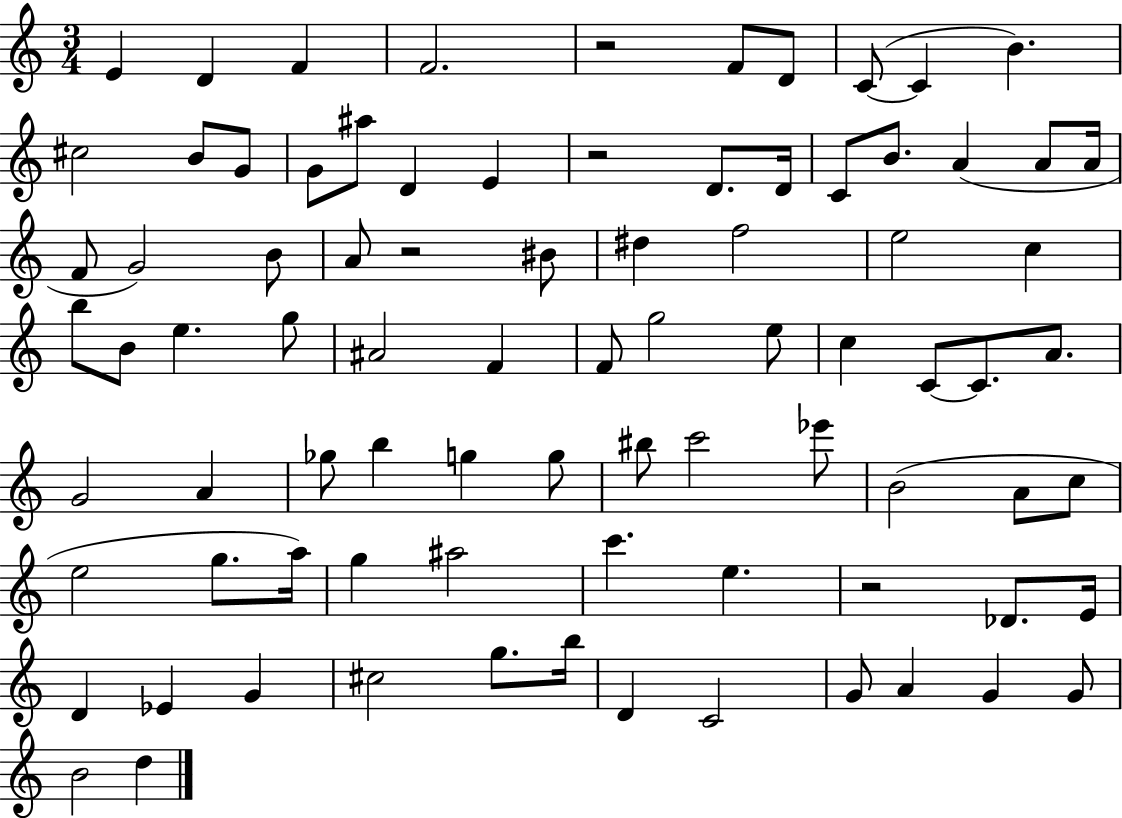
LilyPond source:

{
  \clef treble
  \numericTimeSignature
  \time 3/4
  \key c \major
  e'4 d'4 f'4 | f'2. | r2 f'8 d'8 | c'8~( c'4 b'4.) | \break cis''2 b'8 g'8 | g'8 ais''8 d'4 e'4 | r2 d'8. d'16 | c'8 b'8. a'4( a'8 a'16 | \break f'8 g'2) b'8 | a'8 r2 bis'8 | dis''4 f''2 | e''2 c''4 | \break b''8 b'8 e''4. g''8 | ais'2 f'4 | f'8 g''2 e''8 | c''4 c'8~ c'8. a'8. | \break g'2 a'4 | ges''8 b''4 g''4 g''8 | bis''8 c'''2 ees'''8 | b'2( a'8 c''8 | \break e''2 g''8. a''16) | g''4 ais''2 | c'''4. e''4. | r2 des'8. e'16 | \break d'4 ees'4 g'4 | cis''2 g''8. b''16 | d'4 c'2 | g'8 a'4 g'4 g'8 | \break b'2 d''4 | \bar "|."
}